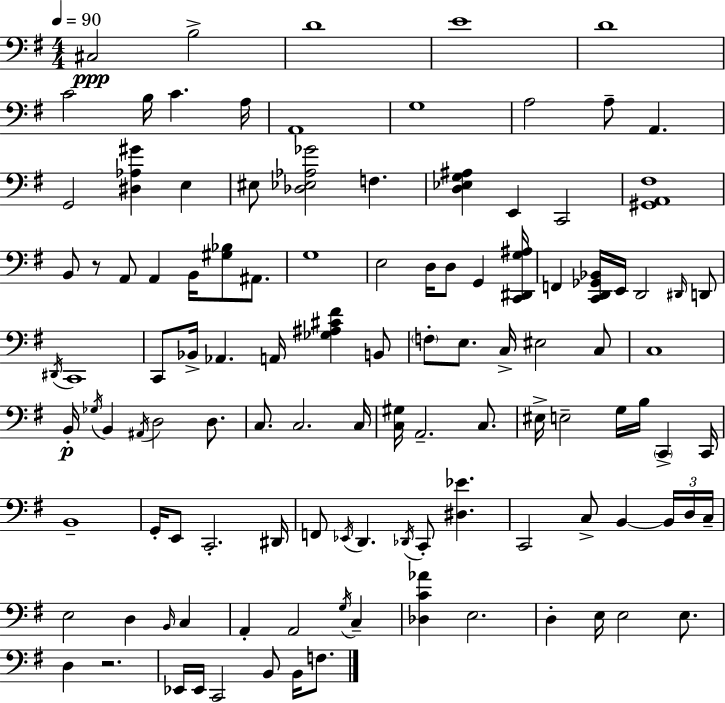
{
  \clef bass
  \numericTimeSignature
  \time 4/4
  \key g \major
  \tempo 4 = 90
  cis2\ppp b2-> | d'1 | e'1 | d'1 | \break c'2 b16 c'4. a16 | a,1 | g1 | a2 a8-- a,4. | \break g,2 <dis aes gis'>4 e4 | eis8 <des ees aes ges'>2 f4. | <d ees g ais>4 e,4 c,2 | <gis, a, fis>1 | \break b,8 r8 a,8 a,4 b,16 <gis bes>8 ais,8. | g1 | e2 d16 d8 g,4 <c, dis, g ais>16 | f,4 <c, d, ges, bes,>16 e,16 d,2 \grace { dis,16 } d,8 | \break \acciaccatura { dis,16 } c,1 | c,8 bes,16-> aes,4. a,16 <ges ais cis' fis'>4 b,8 | \parenthesize f8-. e8. c16-> eis2 c8 | c1 | \break b,16-.\p \acciaccatura { ges16 } b,4 \acciaccatura { ais,16 } d2 d8. | c8. c2. c16 | <c gis>16 a,2.-- c8. | eis16-> e2-- g16 b16 \parenthesize c,4-> c,16 | \break b,1-- | g,16-. e,8 c,2.-. dis,16 | f,8 \acciaccatura { ees,16 } d,4. \acciaccatura { des,16 } c,8-. <dis ees'>4. | c,2 c8-> b,4~ \tuplet 3/2 { b,16 d16 c16-- } | \break e2 d4 \grace { b,16 } c4 | a,4-. a,2 \acciaccatura { g16 } c4-- | <des c' aes'>4 e2. | d4-. e16 e2 e8. | \break d4 r2. | ees,16 ees,16 c,2 b,8 b,16 f8. | \bar "|."
}